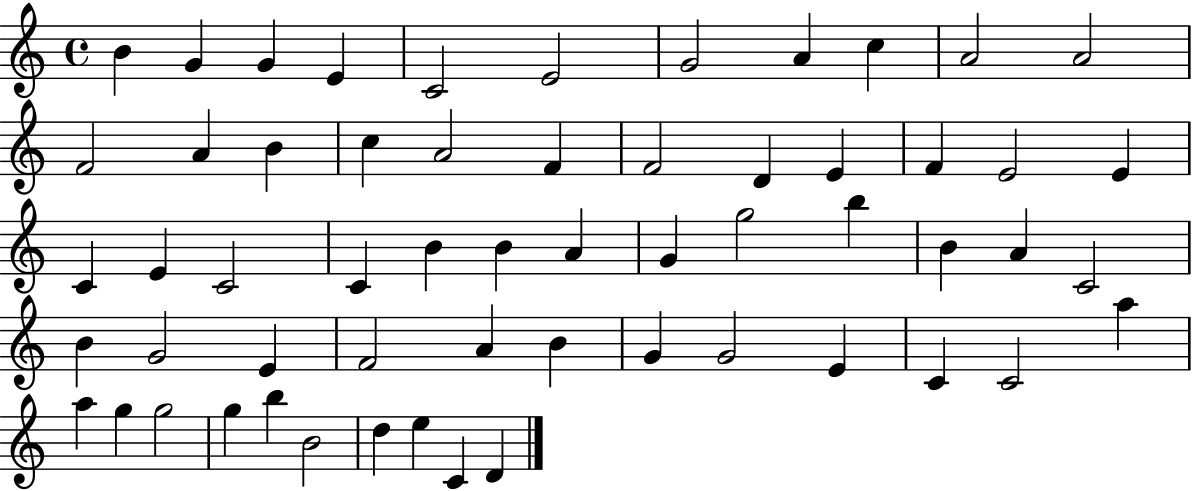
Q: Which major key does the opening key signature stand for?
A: C major